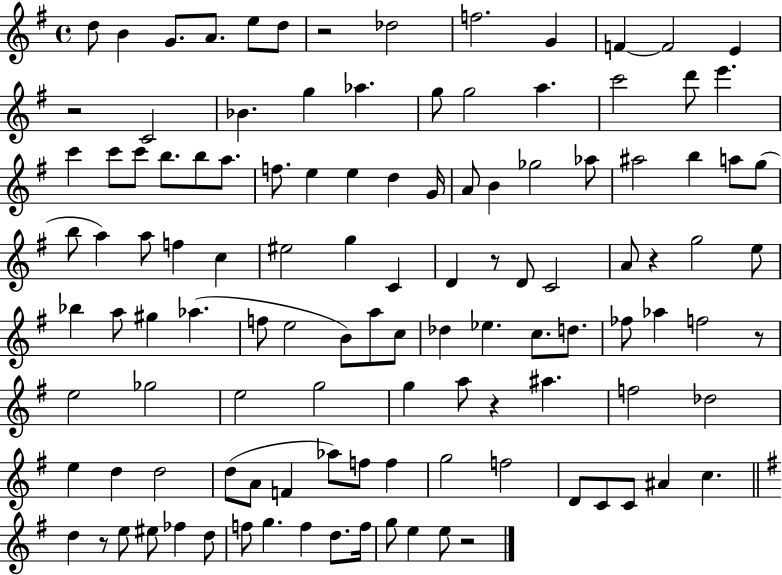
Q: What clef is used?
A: treble